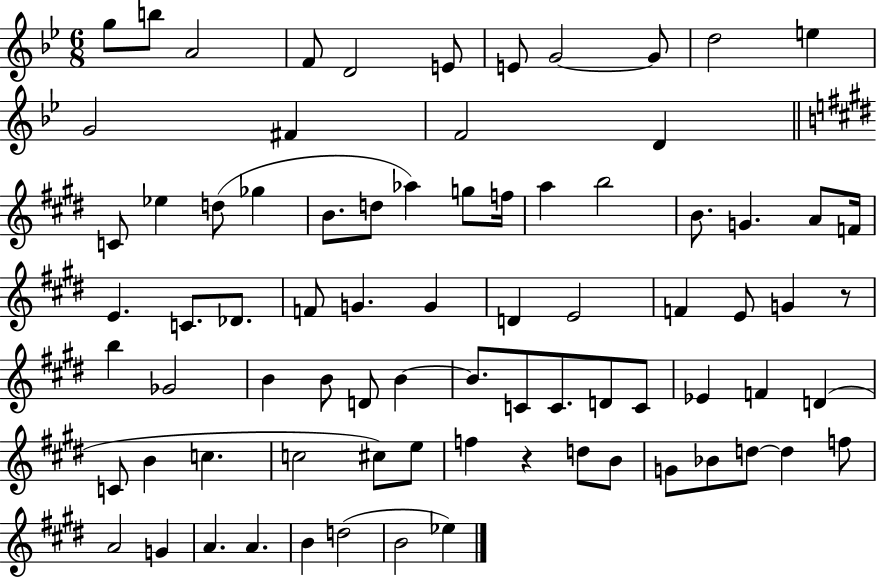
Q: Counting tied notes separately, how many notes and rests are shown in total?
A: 79